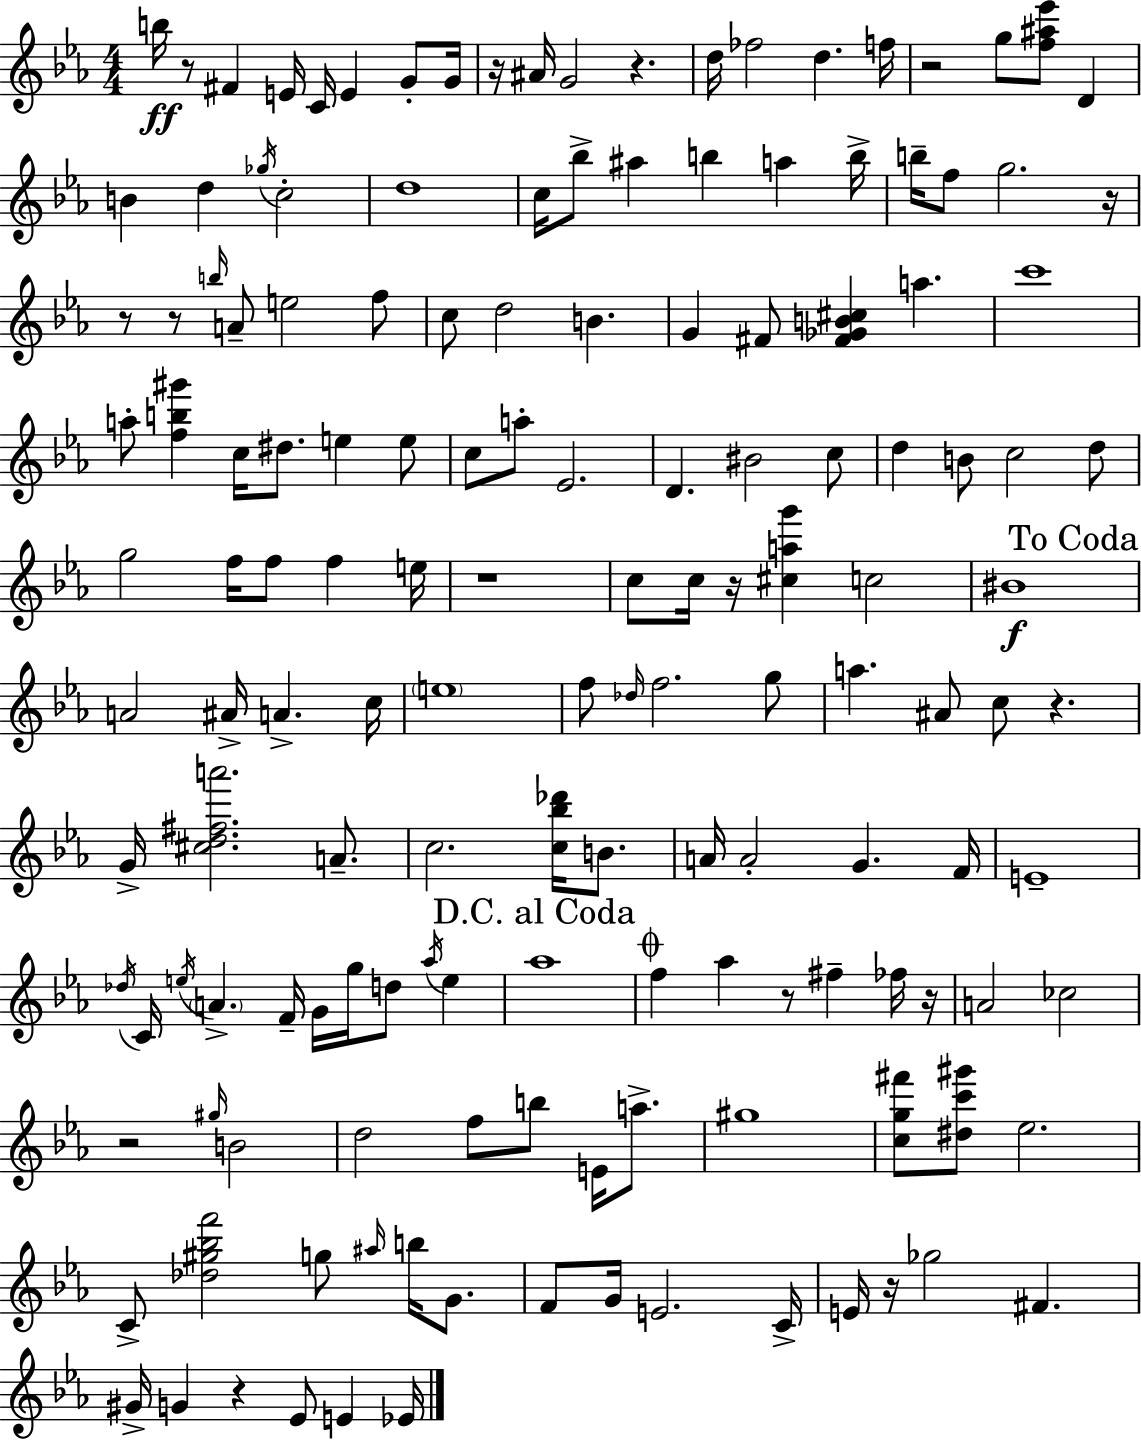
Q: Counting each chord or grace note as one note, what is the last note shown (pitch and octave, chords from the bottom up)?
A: Eb4